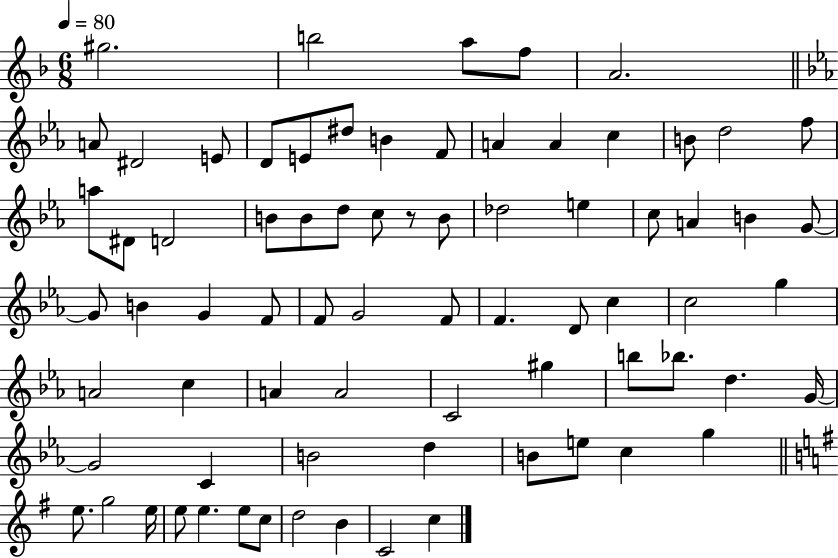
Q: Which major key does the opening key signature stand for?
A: F major